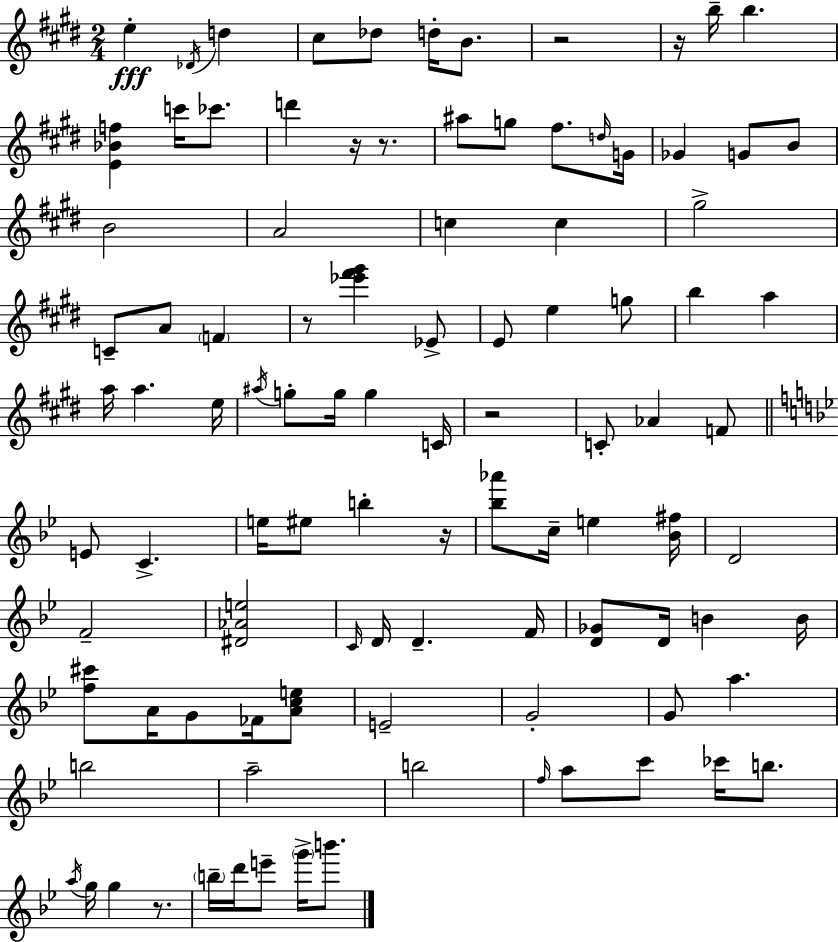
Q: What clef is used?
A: treble